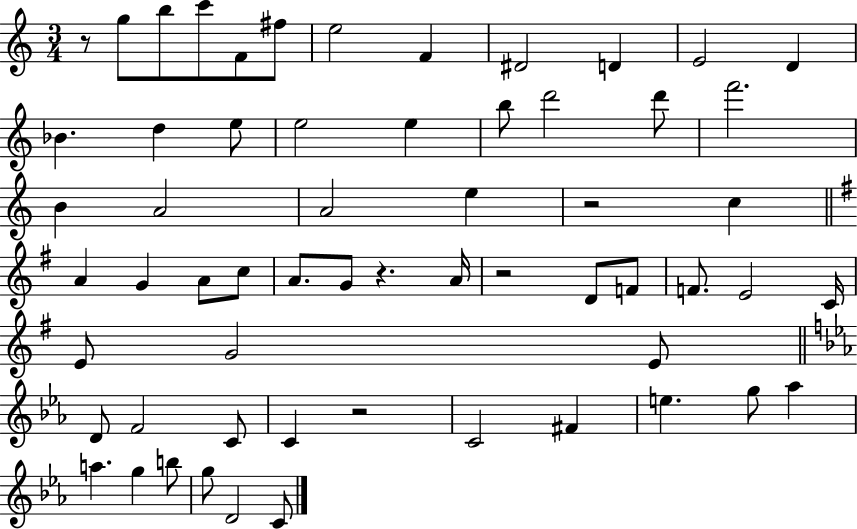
{
  \clef treble
  \numericTimeSignature
  \time 3/4
  \key c \major
  r8 g''8 b''8 c'''8 f'8 fis''8 | e''2 f'4 | dis'2 d'4 | e'2 d'4 | \break bes'4. d''4 e''8 | e''2 e''4 | b''8 d'''2 d'''8 | f'''2. | \break b'4 a'2 | a'2 e''4 | r2 c''4 | \bar "||" \break \key e \minor a'4 g'4 a'8 c''8 | a'8. g'8 r4. a'16 | r2 d'8 f'8 | f'8. e'2 c'16 | \break e'8 g'2 e'8 | \bar "||" \break \key ees \major d'8 f'2 c'8 | c'4 r2 | c'2 fis'4 | e''4. g''8 aes''4 | \break a''4. g''4 b''8 | g''8 d'2 c'8 | \bar "|."
}